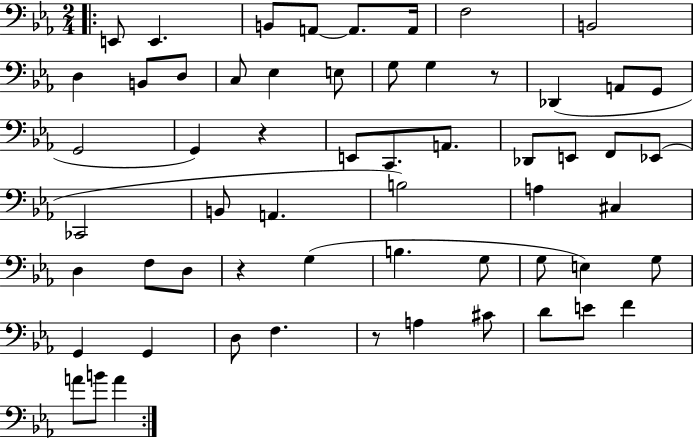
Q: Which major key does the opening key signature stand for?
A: Eb major